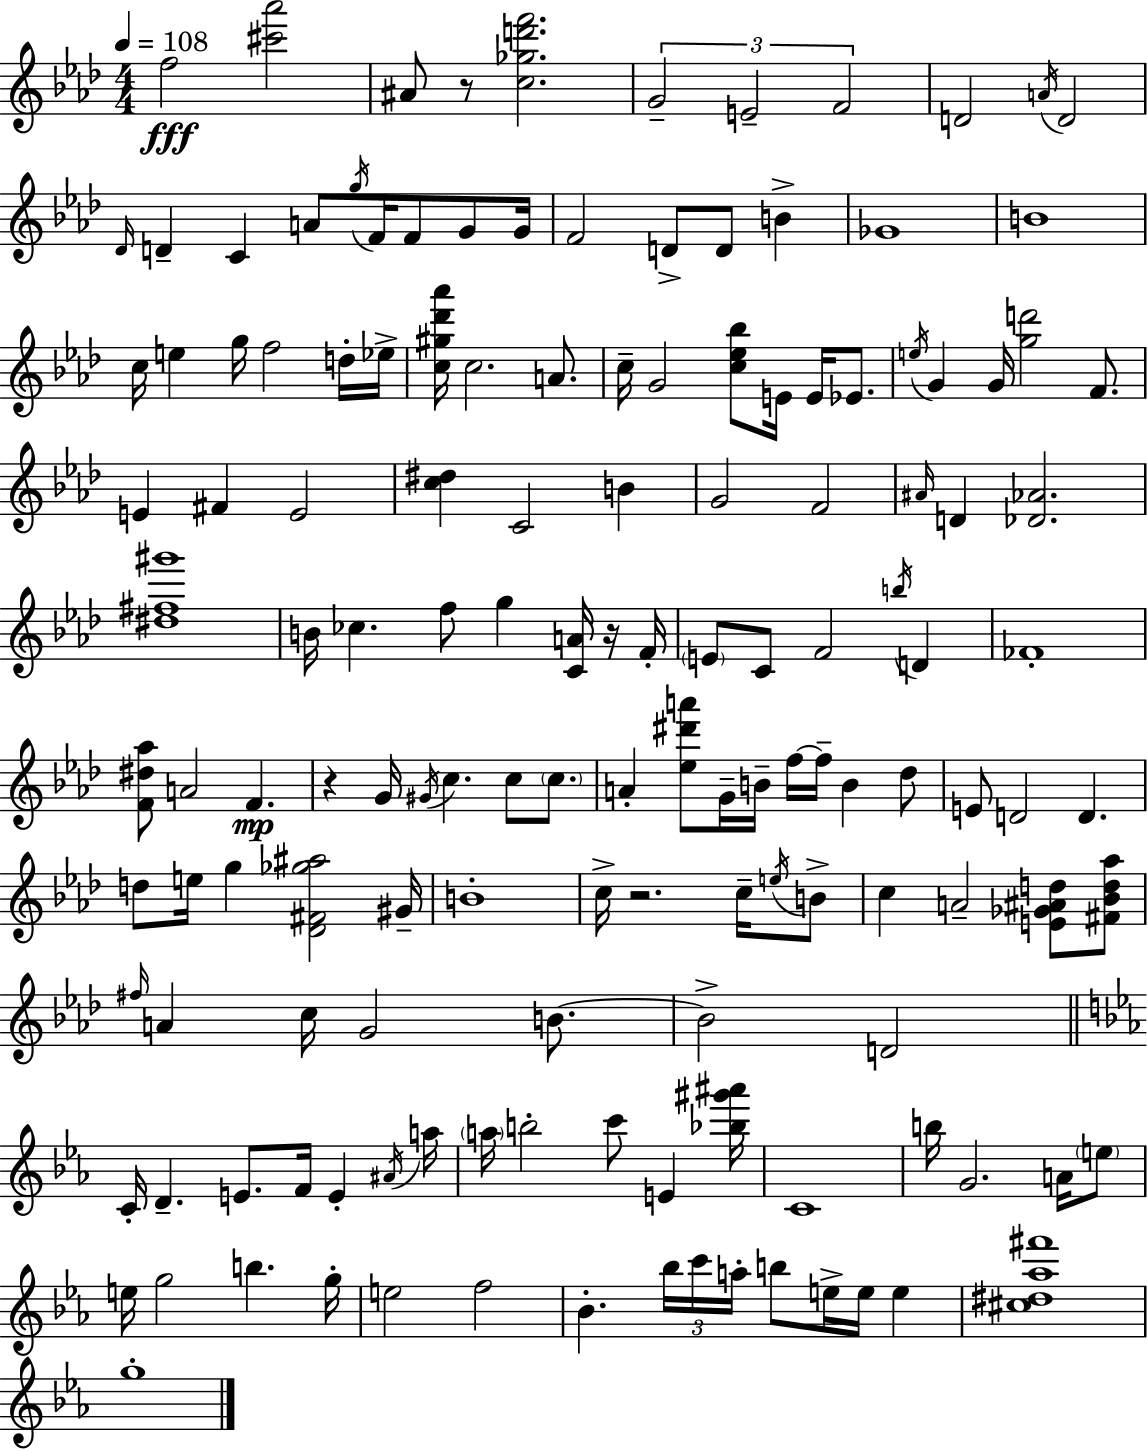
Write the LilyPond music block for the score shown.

{
  \clef treble
  \numericTimeSignature
  \time 4/4
  \key f \minor
  \tempo 4 = 108
  f''2\fff <cis''' aes'''>2 | ais'8 r8 <c'' ges'' d''' f'''>2. | \tuplet 3/2 { g'2-- e'2-- f'2 } | d'2 \acciaccatura { a'16 } d'2 | \break \grace { des'16 } d'4-- c'4 a'8 \acciaccatura { g''16 } f'16 f'8 g'8 g'16 | f'2 d'8-> d'8 b'4-> | ges'1 | b'1 | \break c''16 e''4 g''16 f''2 d''16-. ees''16-> | <c'' gis'' des''' aes'''>16 c''2. a'8. | c''16-- g'2 <c'' ees'' bes''>8 e'16 e'16 ees'8. | \acciaccatura { e''16 } g'4 g'16 <g'' d'''>2 f'8. | \break e'4 fis'4 e'2 | <c'' dis''>4 c'2 b'4 | g'2 f'2 | \grace { ais'16 } d'4 <des' aes'>2. | \break <dis'' fis'' gis'''>1 | b'16 ces''4. f''8 g''4 <c' a'>16 r16 f'16-. | \parenthesize e'8 c'8 f'2 \acciaccatura { b''16 } d'4 | fes'1-. | \break <f' dis'' aes''>8 a'2 f'4.\mp | r4 g'16 \acciaccatura { gis'16 } c''4. c''8 \parenthesize c''8. | a'4-. <ees'' dis''' a'''>8 g'16-- b'16-- f''16~ f''16-- b'4 des''8 | e'8 d'2 d'4. | \break d''8 e''16 g''4 <des' fis' ges'' ais''>2 gis'16-- | b'1-. | c''16-> r2. c''16-- \acciaccatura { e''16 } b'8-> | c''4 a'2-- <e' ges' ais' d''>8 <fis' bes' d'' aes''>8 | \break \grace { fis''16 } a'4 c''16 g'2 b'8.~ | b'2-> d'2 | \bar "||" \break \key ees \major c'16-. d'4.-- e'8. f'16 e'4-. \acciaccatura { ais'16 } a''16 | \parenthesize a''16 b''2-. c'''8 e'4 <bes'' gis''' ais'''>16 | c'1 | b''16 g'2. a'16 \parenthesize e''8 | \break e''16 g''2 b''4. g''16-. | e''2 f''2 | bes'4.-. \tuplet 3/2 { bes''16 c'''16 a''16-. } b''8 e''16-> e''16 e''4 | <cis'' dis'' aes'' fis'''>1 | \break g''1-. | \bar "|."
}